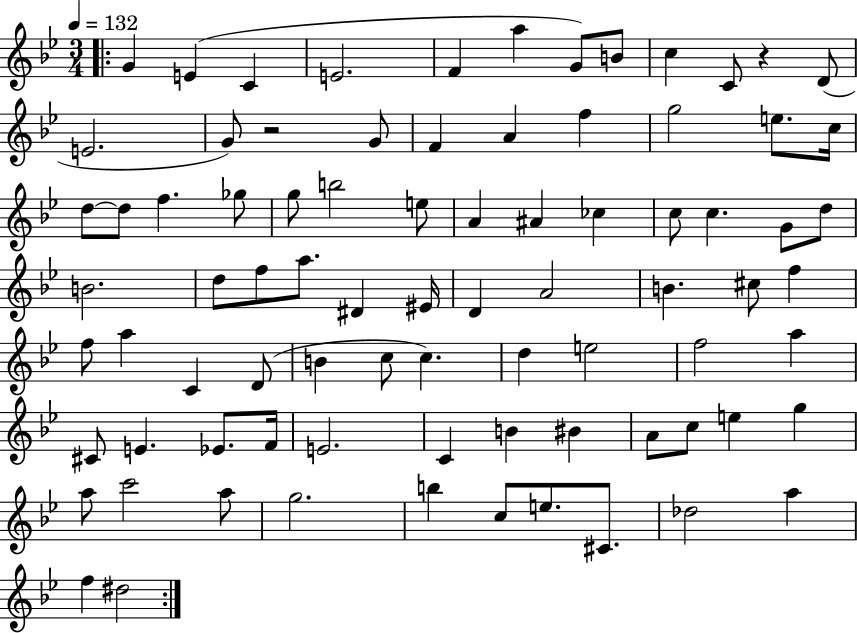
X:1
T:
M:3/4
L:1/8
Q:1/4=132
K:Bb
|: G2 (=E2 C2 | =E6 | F2 a2 G) =B | c2 C z2 (D |
=E6 | G) z4 G | F2 A2 f2 | g4 =e3/2 c/2 |
d- d f3 _g | g =b4 =e | A2 ^A2 _c2 | c c3 G d |
=B6 | d f a3/2 ^D2 ^E/2 | D2 A4 | =B3 ^c f2 |
f a2 C2 (D | =B2 c c3) | d2 =e4 | f4 a2 |
^C =E3 _E3/2 F/2 | =E6 | C2 =B2 ^B2 | A c =e2 g2 |
a c'4 a | g6 | =b2 c =e3/2 ^C3/2 | _d4 a2 |
f2 ^d4 :|